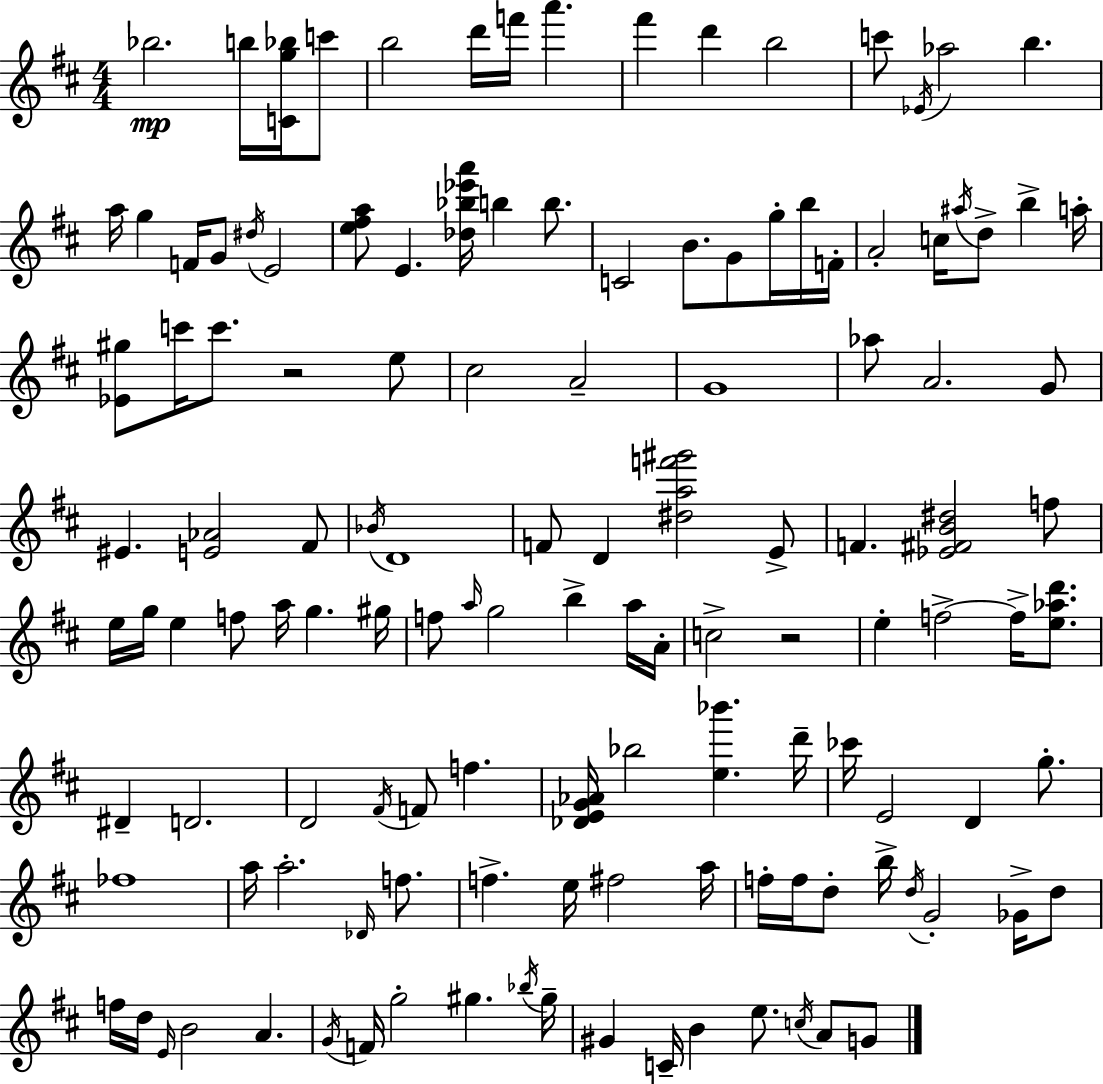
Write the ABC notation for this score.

X:1
T:
M:4/4
L:1/8
K:D
!mp!_b6 =b/2 [=Cg_b]/2 =c' | b4 d'/2 =f'/2 a'3 | f'2 d'2 b4 | =c' {/_E/2} _a4 b3 |
a/2 g2 =F/2 G {/^d/2} E4 | [efa] E3 [_d_b_e'a']/2 =b2 =b3/2 | =C4 B3/2 G .g/2 b/2 .=F/2 | .A4 =c/2 {/^a/2} !accent!d !accent!b2 .=a/2 |
[_E^g] =c'/2 =c'3/2 z4 =e | c4 !tenuto!A4 | G8 | _a =A6 G |
^E3 [=E_A]4 F | {/_B/2} D8 | =F D2 [^da=f'^g']4 !accent!E | =F3 [_E^FB^d]4 =f |
e/2 g/2 e2 =f a/2 g3 ^g/2 | =f {a/2} g4 !accent!b2 a/2 .A/2 | !accent!=c4 z4 | .e2 !accent!=f4- !accent!=f/2 [e_ad']3/2 |
!tenuto!^D2 =D6 | D4 {/F/2} =F =f3 | [_DEG_A]/2 _b4 [e_b']3 !tenuto!=d'/2 | _c'/2 E4 D2 .g3/2 |
_f8 | a/2 .a6 {_D/2} =f3/2 | !accent!=f3 e/2 ^f4 a/2 | .=f/2 =f/2 .d !accent!b/2 {/d/2} .G4 !accent!_G/2 d |
=f/2 d/2 {E/2} B4 A3 | {/G/2} =F/2 .g4 ^g3 {/_b/2} !tenuto!^g/2 | ^G2 !tenuto!=C/2 B2 e3/2 {/=c/2} A =G |]